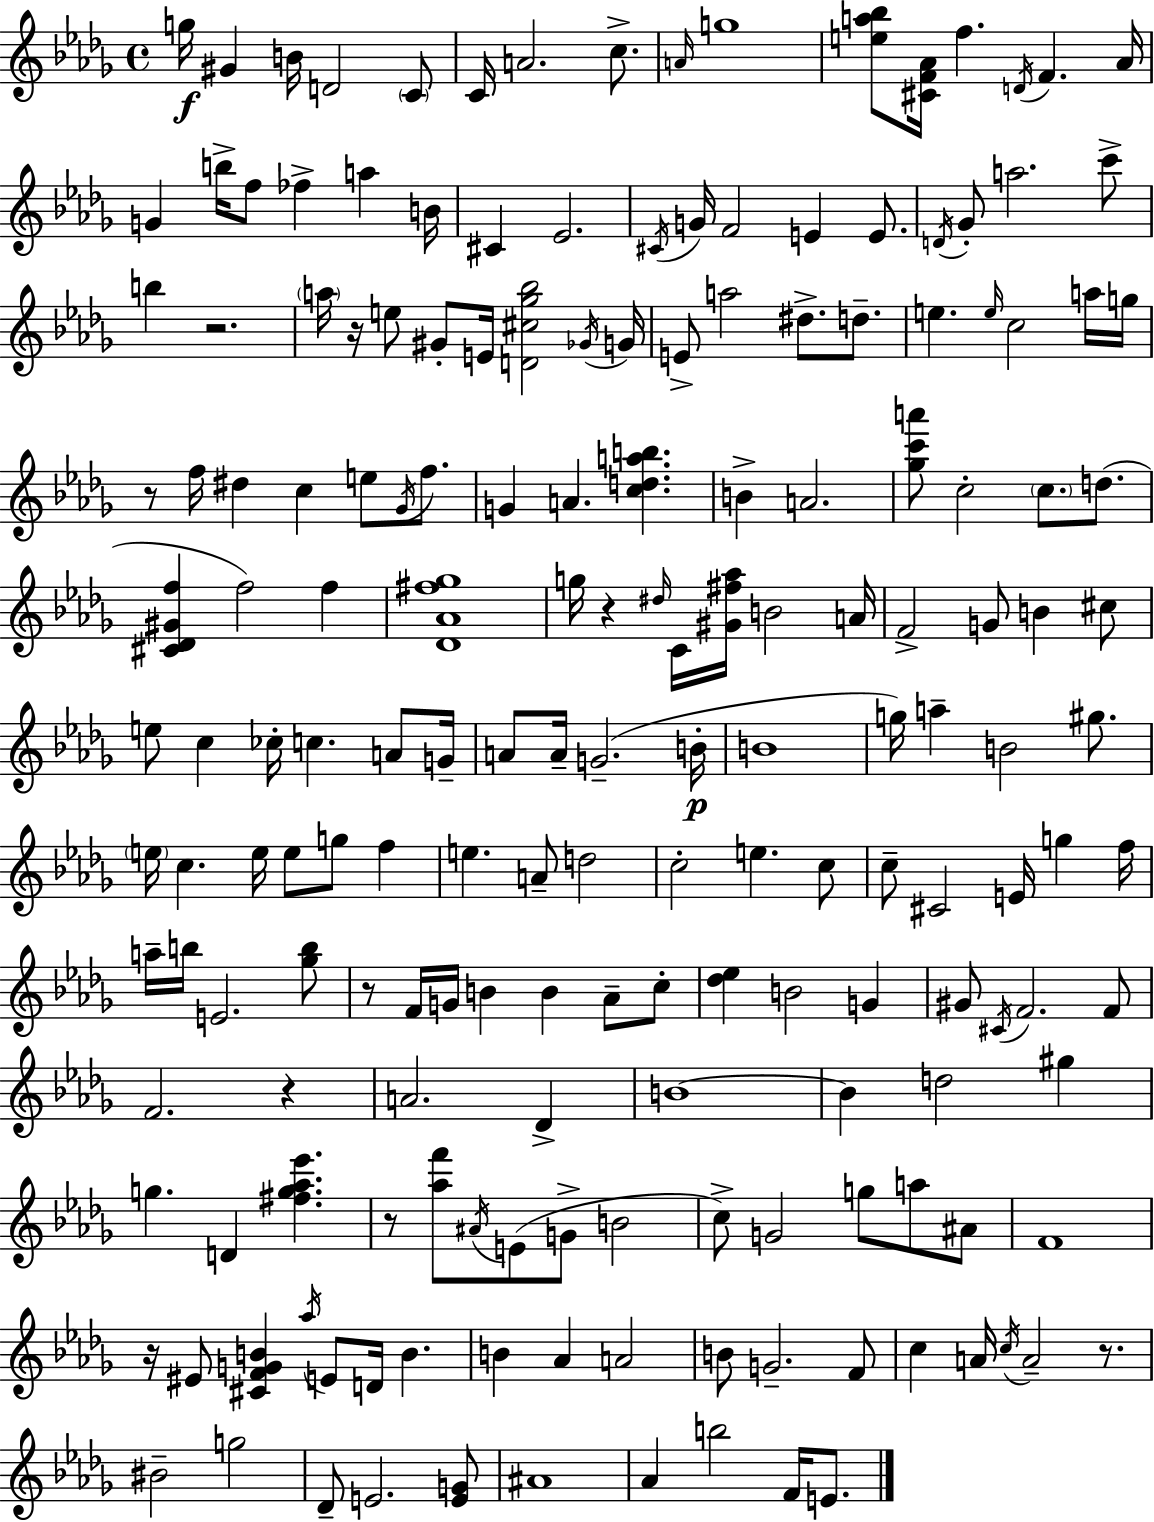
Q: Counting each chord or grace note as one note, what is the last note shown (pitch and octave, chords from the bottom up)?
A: E4